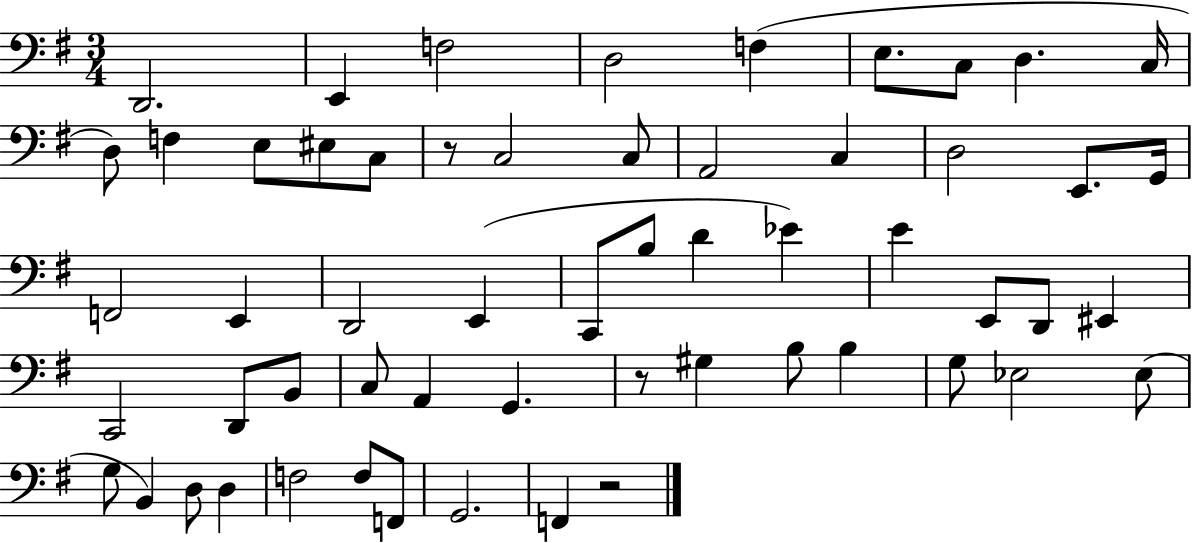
{
  \clef bass
  \numericTimeSignature
  \time 3/4
  \key g \major
  d,2. | e,4 f2 | d2 f4( | e8. c8 d4. c16 | \break d8) f4 e8 eis8 c8 | r8 c2 c8 | a,2 c4 | d2 e,8. g,16 | \break f,2 e,4 | d,2 e,4( | c,8 b8 d'4 ees'4) | e'4 e,8 d,8 eis,4 | \break c,2 d,8 b,8 | c8 a,4 g,4. | r8 gis4 b8 b4 | g8 ees2 ees8( | \break g8 b,4) d8 d4 | f2 f8 f,8 | g,2. | f,4 r2 | \break \bar "|."
}